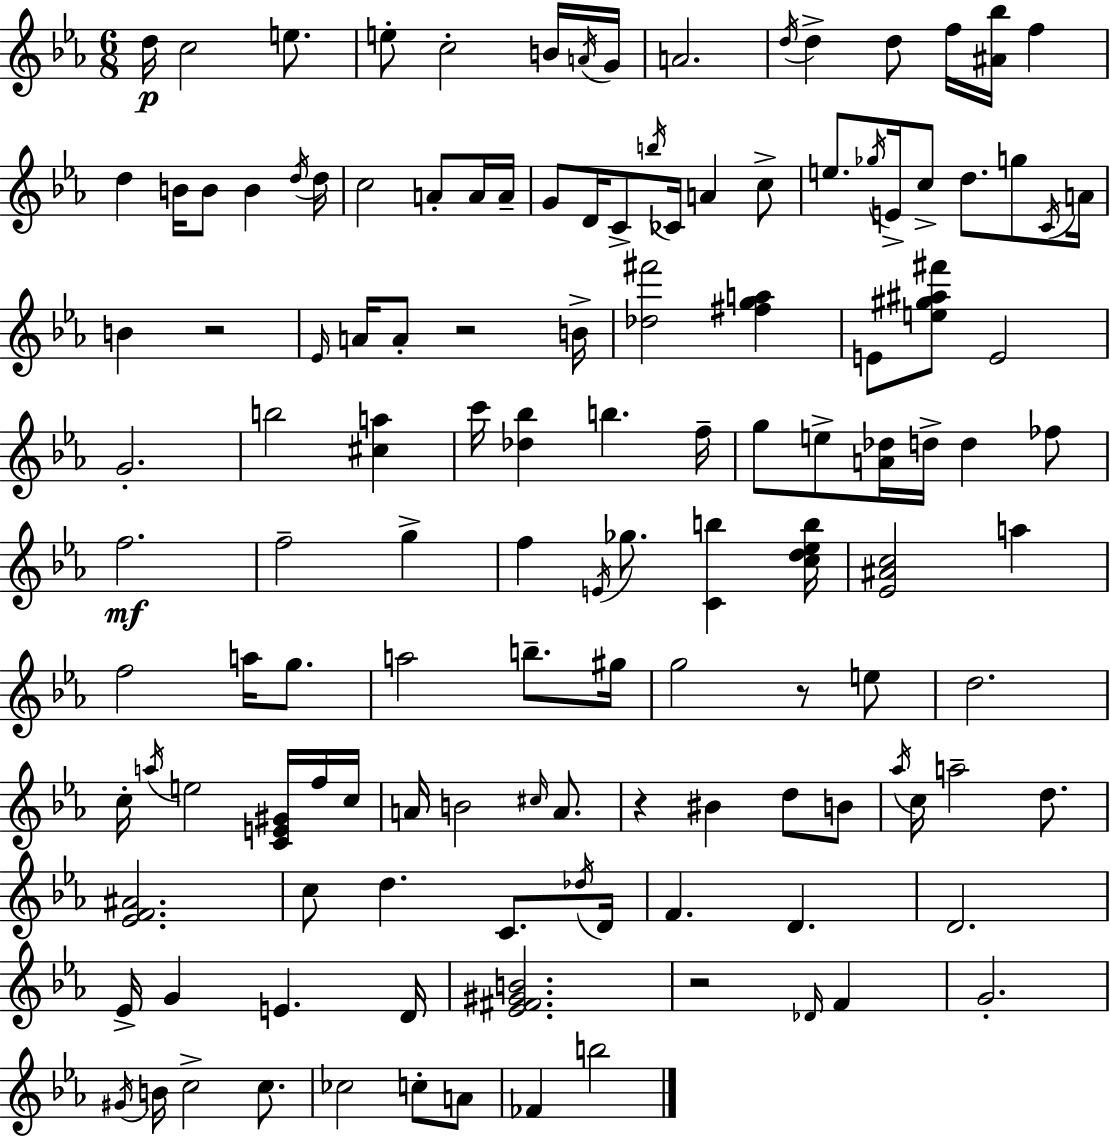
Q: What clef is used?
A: treble